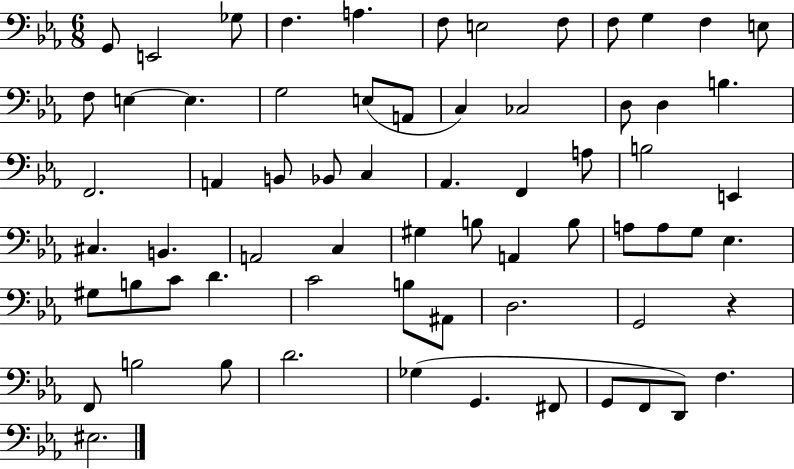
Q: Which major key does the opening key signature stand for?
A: Eb major